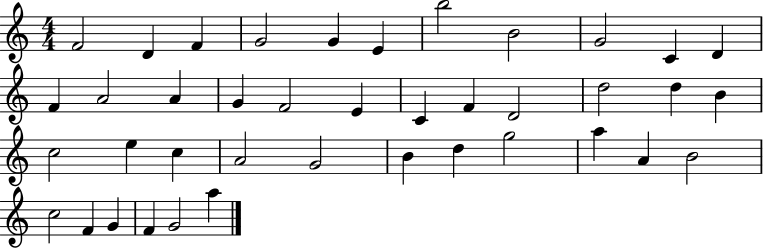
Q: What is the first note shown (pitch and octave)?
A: F4